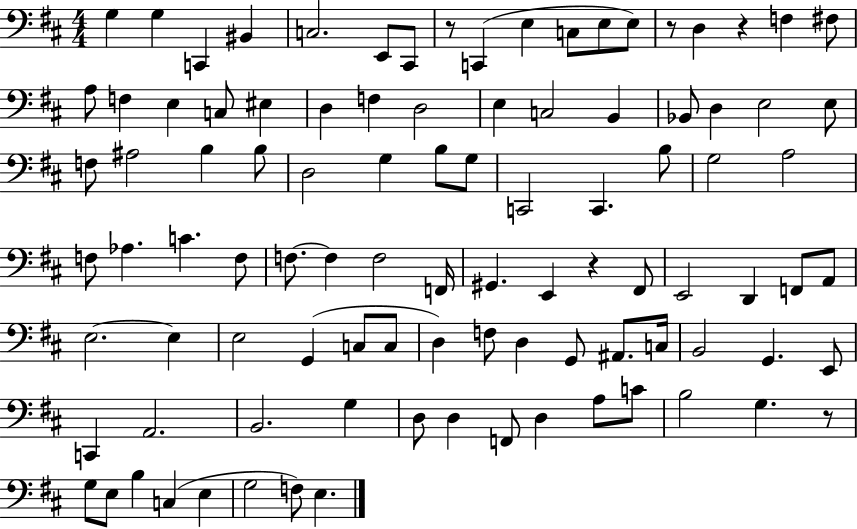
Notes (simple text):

G3/q G3/q C2/q B#2/q C3/h. E2/e C#2/e R/e C2/q E3/q C3/e E3/e E3/e R/e D3/q R/q F3/q F#3/e A3/e F3/q E3/q C3/e E#3/q D3/q F3/q D3/h E3/q C3/h B2/q Bb2/e D3/q E3/h E3/e F3/e A#3/h B3/q B3/e D3/h G3/q B3/e G3/e C2/h C2/q. B3/e G3/h A3/h F3/e Ab3/q. C4/q. F3/e F3/e. F3/q F3/h F2/s G#2/q. E2/q R/q F#2/e E2/h D2/q F2/e A2/e E3/h. E3/q E3/h G2/q C3/e C3/e D3/q F3/e D3/q G2/e A#2/e. C3/s B2/h G2/q. E2/e C2/q A2/h. B2/h. G3/q D3/e D3/q F2/e D3/q A3/e C4/e B3/h G3/q. R/e G3/e E3/e B3/q C3/q E3/q G3/h F3/e E3/q.